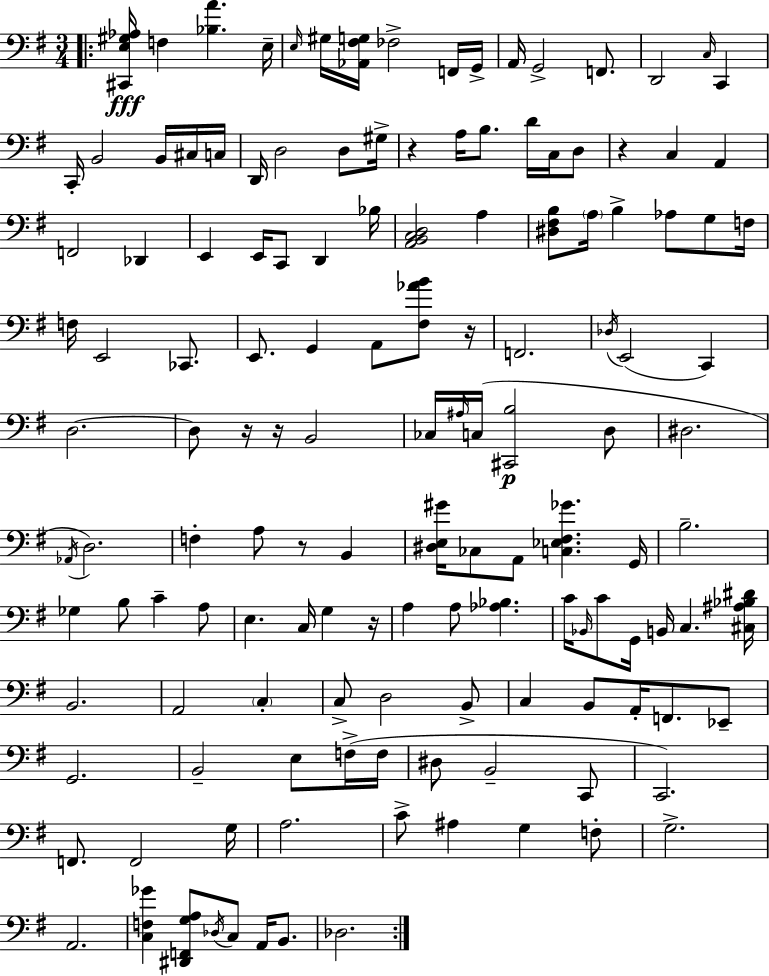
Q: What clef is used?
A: bass